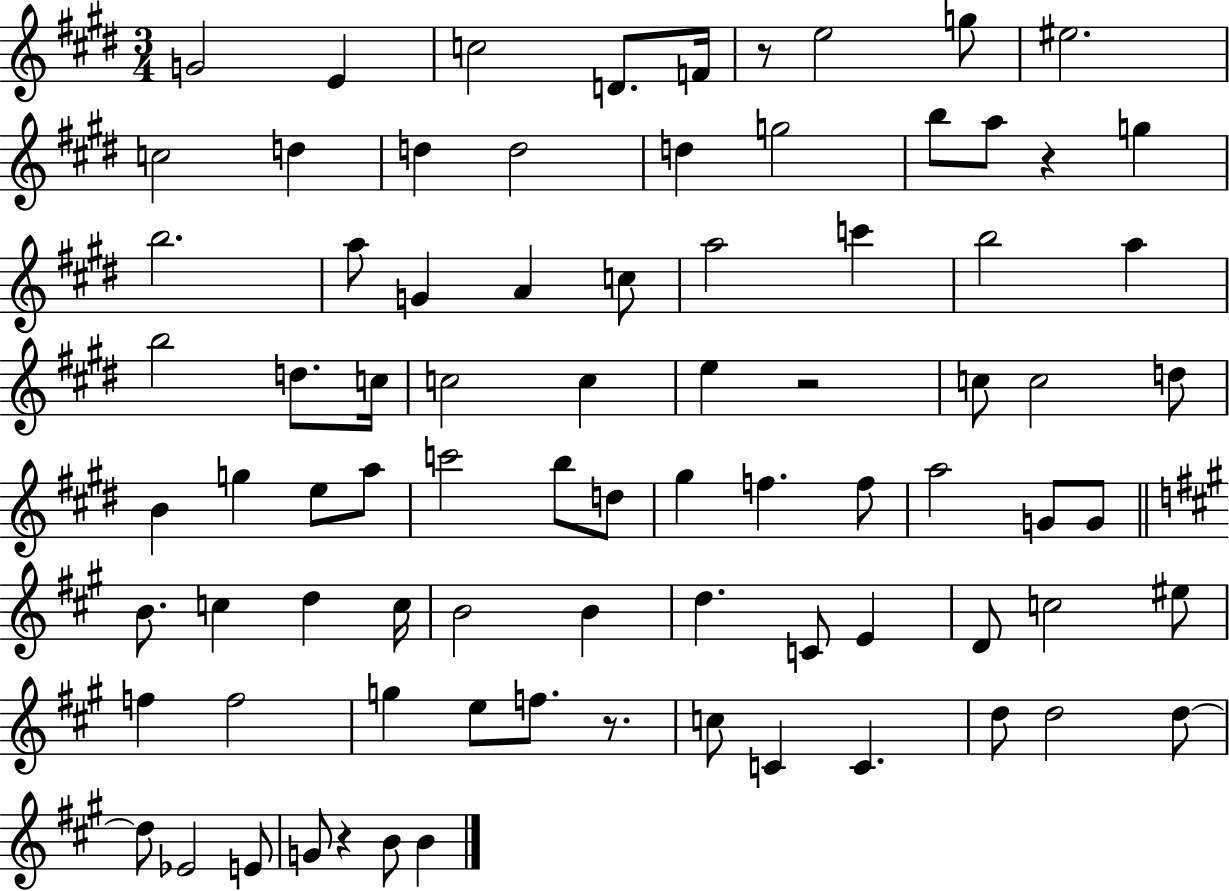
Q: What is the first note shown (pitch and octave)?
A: G4